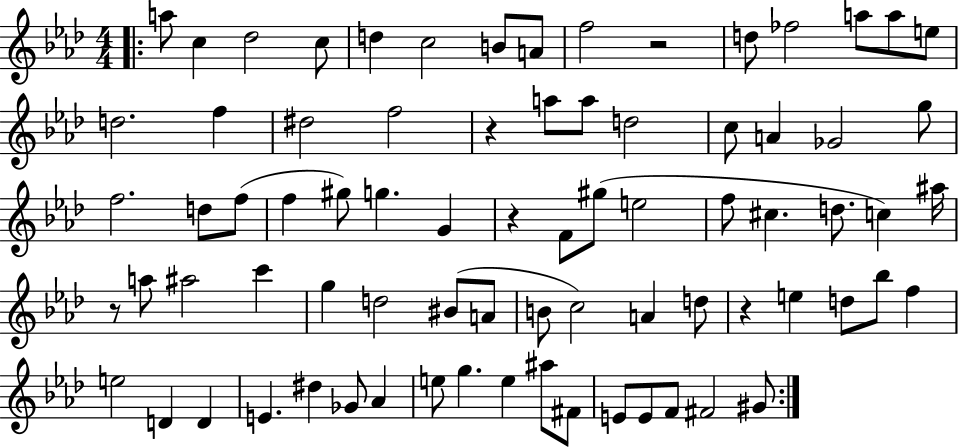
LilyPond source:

{
  \clef treble
  \numericTimeSignature
  \time 4/4
  \key aes \major
  \repeat volta 2 { \bar ".|:" a''8 c''4 des''2 c''8 | d''4 c''2 b'8 a'8 | f''2 r2 | d''8 fes''2 a''8 a''8 e''8 | \break d''2. f''4 | dis''2 f''2 | r4 a''8 a''8 d''2 | c''8 a'4 ges'2 g''8 | \break f''2. d''8 f''8( | f''4 gis''8) g''4. g'4 | r4 f'8 gis''8( e''2 | f''8 cis''4. d''8. c''4) ais''16 | \break r8 a''8 ais''2 c'''4 | g''4 d''2 bis'8( a'8 | b'8 c''2) a'4 d''8 | r4 e''4 d''8 bes''8 f''4 | \break e''2 d'4 d'4 | e'4. dis''4 ges'8 aes'4 | e''8 g''4. e''4 ais''8 fis'8 | e'8 e'8 f'8 fis'2 gis'8 | \break }
}